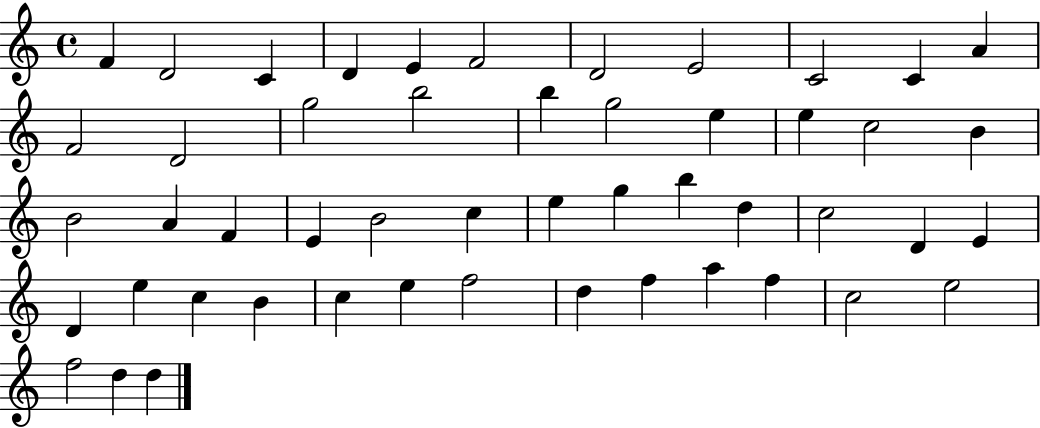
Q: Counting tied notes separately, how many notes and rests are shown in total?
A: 50